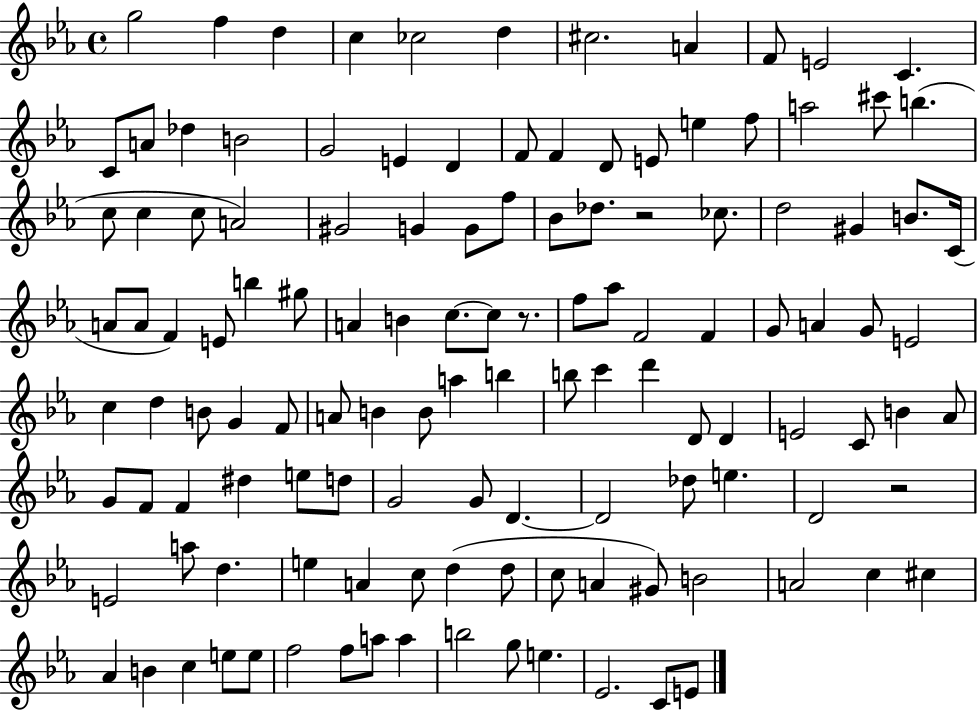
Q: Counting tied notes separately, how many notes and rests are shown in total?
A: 125